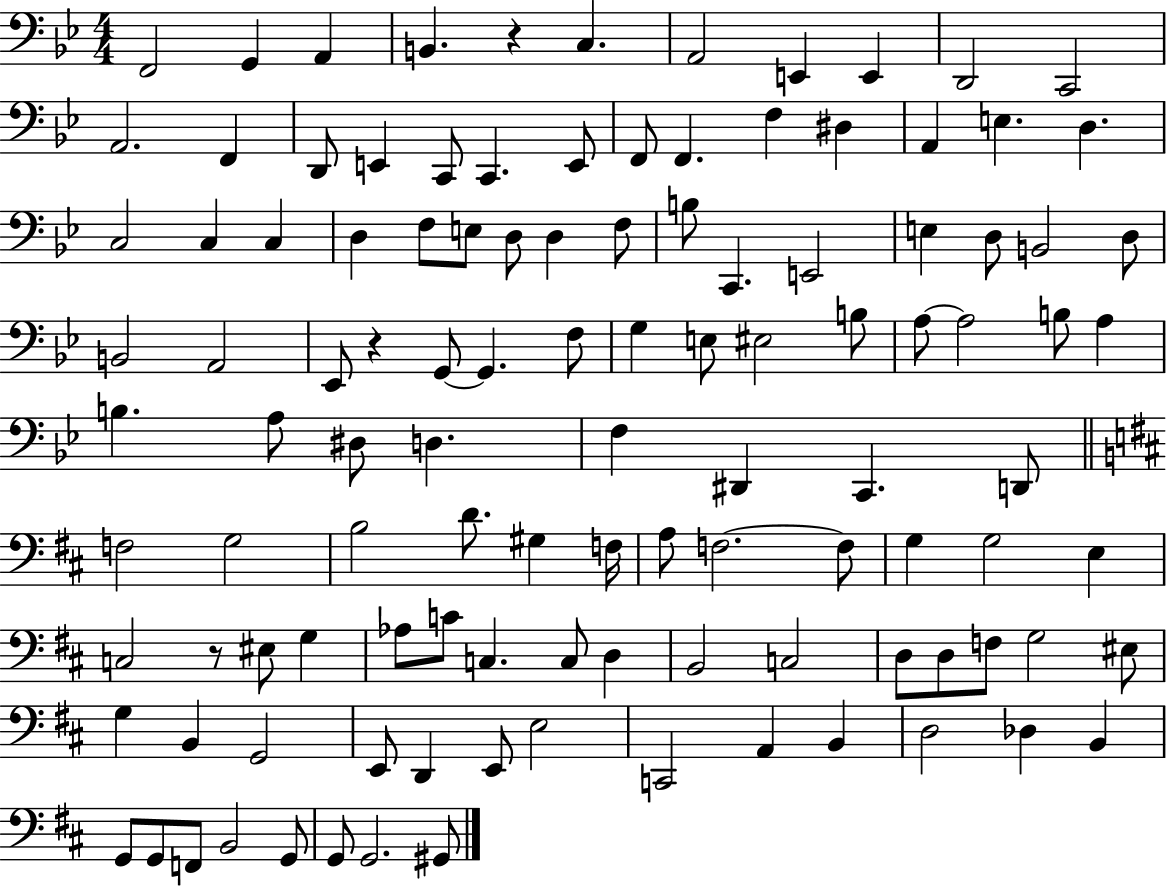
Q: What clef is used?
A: bass